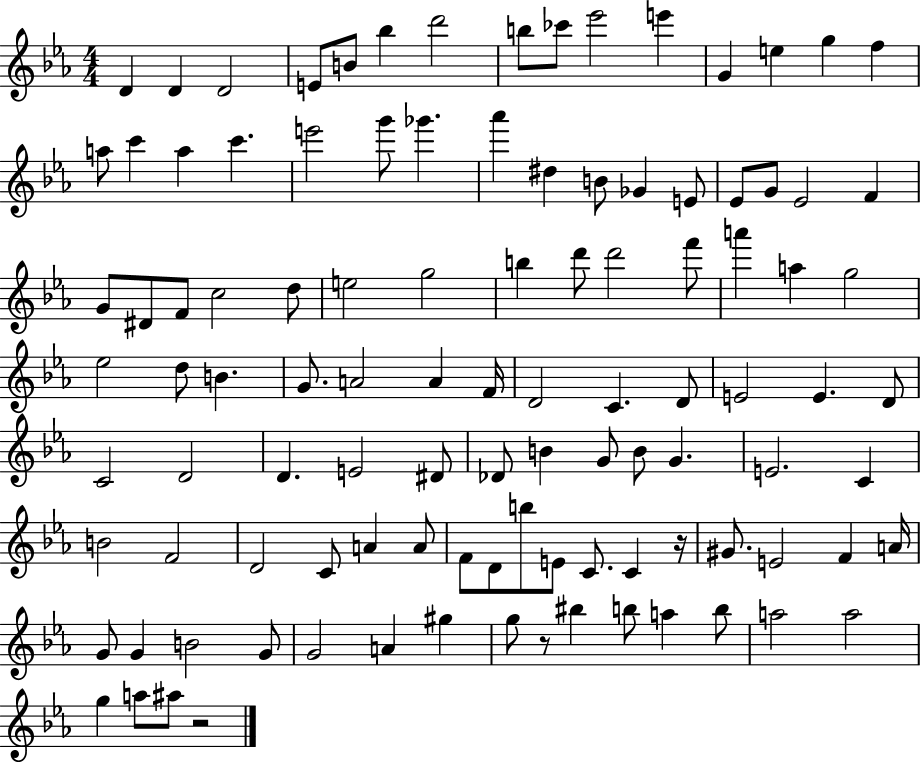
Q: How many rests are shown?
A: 3